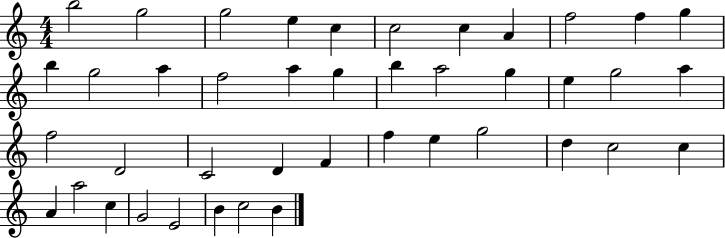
X:1
T:
M:4/4
L:1/8
K:C
b4 g4 | g4 e2 c2 | c4 c2 A2 | f4 f2 g2 |
b2 g4 a2 | f4 a2 g2 | b2 a4 g2 | e2 g4 a2 |
f4 D4 | C4 D2 F2 | f2 e2 g4 | d2 c4 c2 |
A2 a4 c2 | G4 E4 | B2 c4 B2 |]